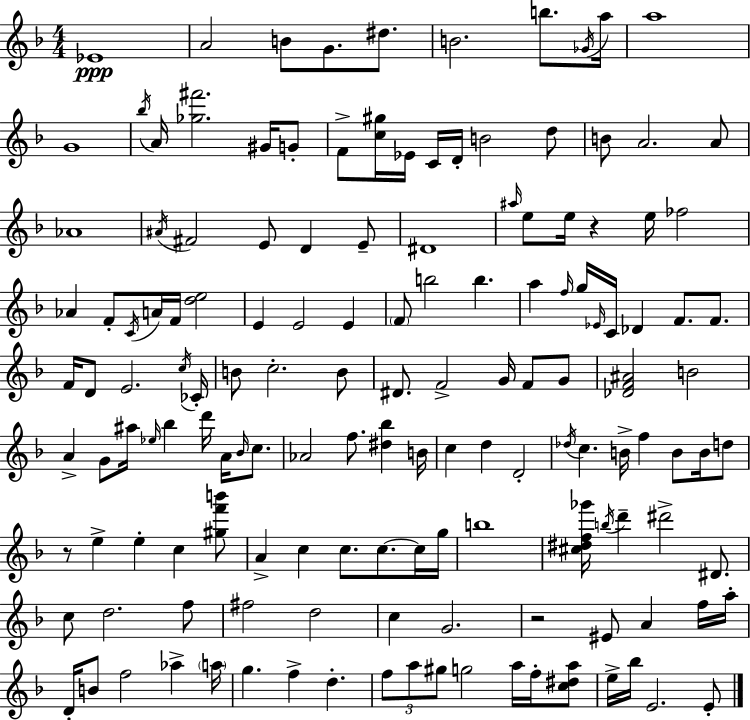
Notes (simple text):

Eb4/w A4/h B4/e G4/e. D#5/e. B4/h. B5/e. {Gb4/s} A5/s A5/w G4/w {Bb5/s} A4/s [Gb5,F#6]/h. G#4/s G4/e F4/e [C5,G#5]/s Eb4/s C4/s D4/s B4/h D5/e B4/e A4/h. A4/e Ab4/w {A#4/s} F#4/h E4/e D4/q E4/e D#4/w {A#5/s} E5/e E5/s R/q E5/s Fb5/h Ab4/q F4/e {C4/s} A4/s F4/s [D5,E5]/h E4/q E4/h E4/q F4/e B5/h B5/q. A5/q {F5/s} G5/s {Eb4/s} C4/s Db4/q F4/e. F4/e. F4/s D4/e E4/h. {C5/s} Cb4/s B4/e C5/h. B4/e D#4/e. F4/h G4/s F4/e G4/e [Db4,F4,A#4]/h B4/h A4/q G4/e A#5/s {Eb5/s} Bb5/q D6/s A4/s {Bb4/s} C5/e. Ab4/h F5/e. [D#5,Bb5]/q B4/s C5/q D5/q D4/h {Db5/s} C5/q. B4/s F5/q B4/e B4/s D5/e R/e E5/q E5/q C5/q [G#5,F6,B6]/e A4/q C5/q C5/e. C5/e. C5/s G5/s B5/w [C#5,D#5,F5,Gb6]/s {B5/s} D6/q D#6/h D#4/e. C5/e D5/h. F5/e F#5/h D5/h C5/q G4/h. R/h E#4/e A4/q F5/s A5/s D4/s B4/e F5/h Ab5/q A5/s G5/q. F5/q D5/q. 3(F5/e A5/e G#5/e) G5/h A5/s F5/s [C5,D#5,A5]/e E5/s Bb5/s E4/h. E4/e